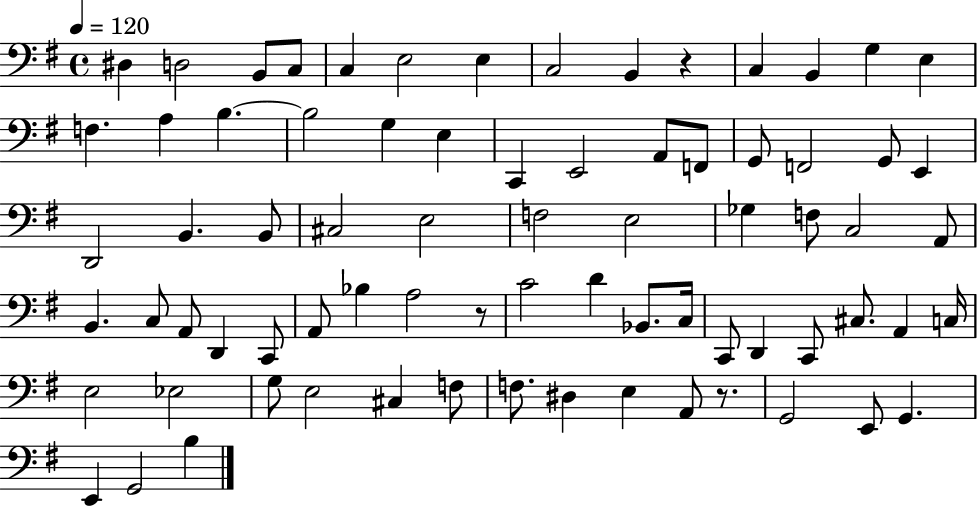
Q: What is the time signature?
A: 4/4